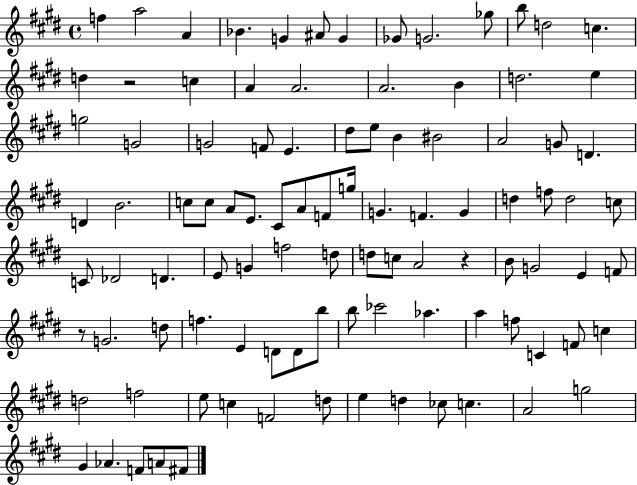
F5/q A5/h A4/q Bb4/q. G4/q A#4/e G4/q Gb4/e G4/h. Gb5/e B5/e D5/h C5/q. D5/q R/h C5/q A4/q A4/h. A4/h. B4/q D5/h. E5/q G5/h G4/h G4/h F4/e E4/q. D#5/e E5/e B4/q B#4/h A4/h G4/e D4/q. D4/q B4/h. C5/e C5/e A4/e E4/e. C#4/e A4/e F4/e G5/s G4/q. F4/q. G4/q D5/q F5/e D5/h C5/e C4/e Db4/h D4/q. E4/e G4/q F5/h D5/e D5/e C5/e A4/h R/q B4/e G4/h E4/q F4/e R/e G4/h. D5/e F5/q. E4/q D4/e D4/e B5/e B5/e Cb6/h Ab5/q. A5/q F5/e C4/q F4/e C5/q D5/h F5/h E5/e C5/q F4/h D5/e E5/q D5/q Cb5/e C5/q. A4/h G5/h G#4/q Ab4/q. F4/e A4/e F#4/e